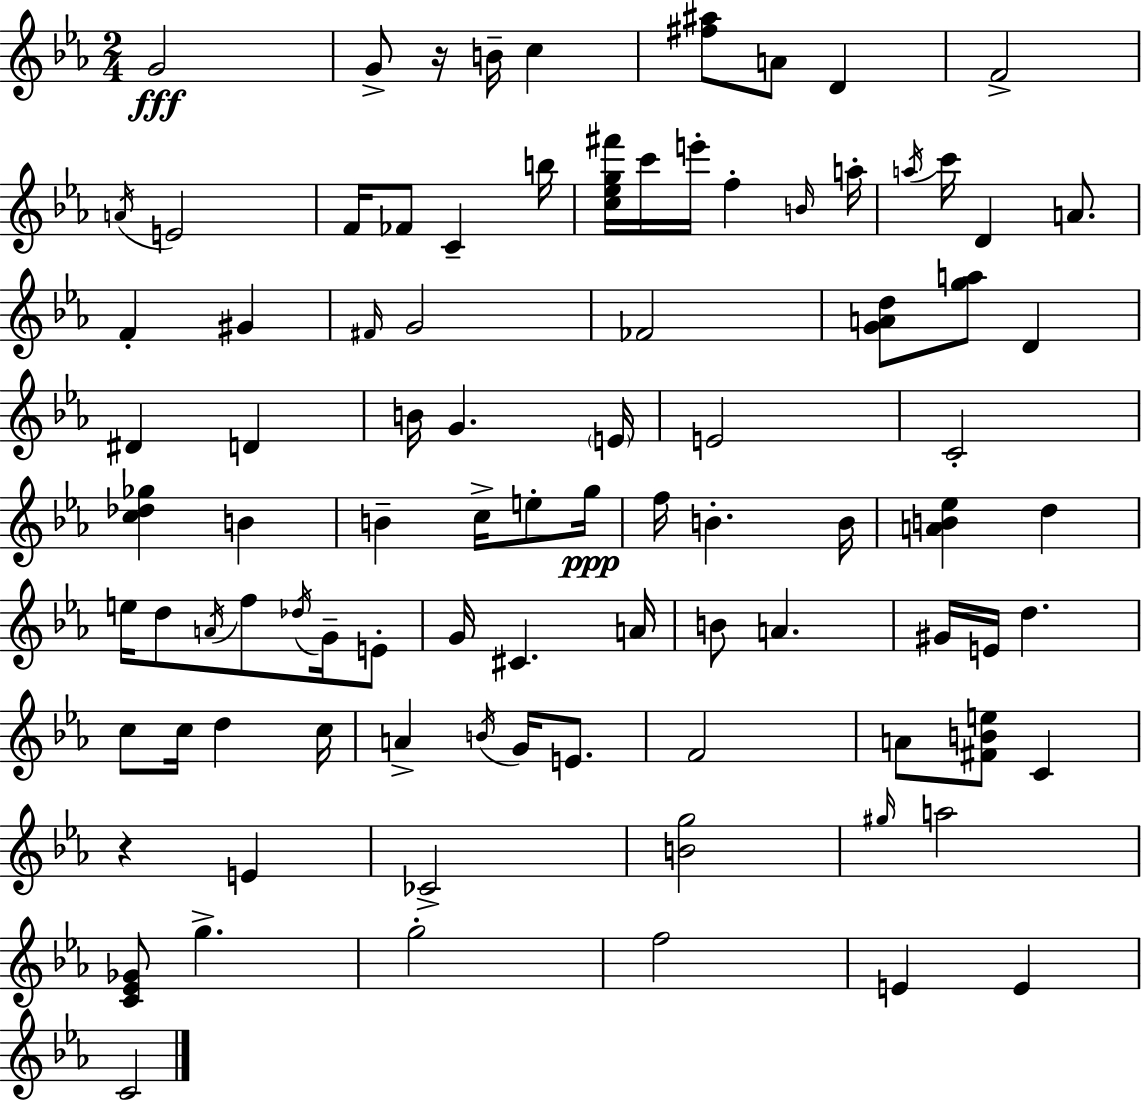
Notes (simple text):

G4/h G4/e R/s B4/s C5/q [F#5,A#5]/e A4/e D4/q F4/h {A4/s} E4/h F4/s Fb4/e C4/q B5/s [C5,Eb5,G5,F#6]/s C6/s E6/s F5/q {B4/s} A5/s {A5/s} C6/s D4/q A4/e. F4/q G#4/q {F#4/s} G4/h Fb4/h [G4,A4,D5]/e [G5,A5]/e D4/q D#4/q D4/q B4/s G4/q. E4/s E4/h C4/h [C5,Db5,Gb5]/q B4/q B4/q C5/s E5/e G5/s F5/s B4/q. B4/s [A4,B4,Eb5]/q D5/q E5/s D5/e {A4/s} F5/e {Db5/s} G4/s E4/e G4/s C#4/q. A4/s B4/e A4/q. G#4/s E4/s D5/q. C5/e C5/s D5/q C5/s A4/q {B4/s} G4/s E4/e. F4/h A4/e [F#4,B4,E5]/e C4/q R/q E4/q Cb4/h [B4,G5]/h {G#5/s} A5/h [C4,Eb4,Gb4]/e G5/q. G5/h F5/h E4/q E4/q C4/h